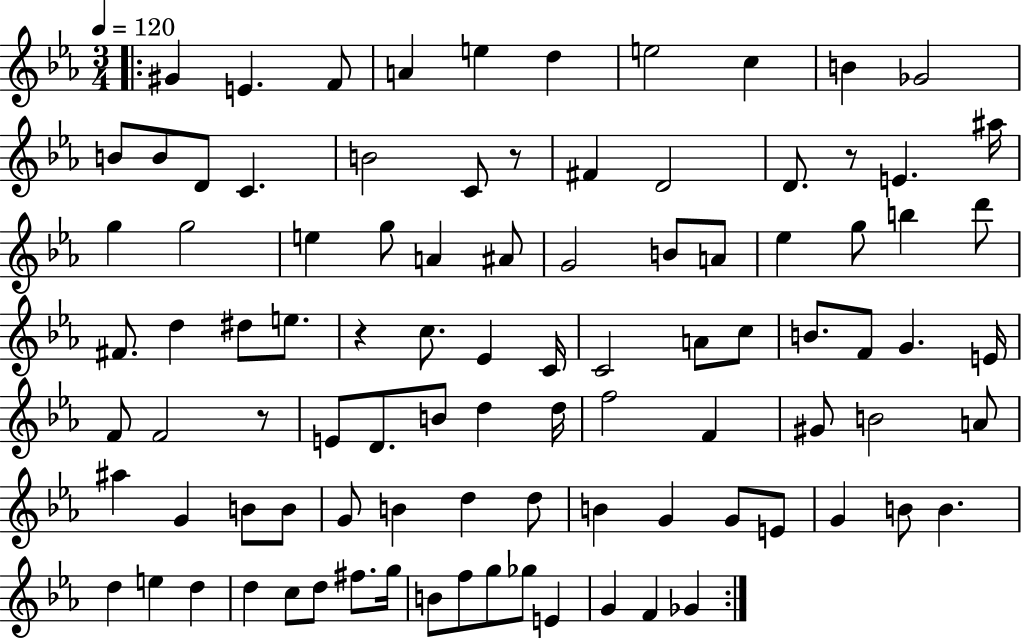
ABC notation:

X:1
T:
M:3/4
L:1/8
Q:1/4=120
K:Eb
|: ^G2 =E3 F | =A2 =e2 d2 | =e4 c2 | =B2 _G4 |
=B =B D C3 | =B4 C z | ^F2 D4 | D3/2 z =E3 ^a/2 |
g2 g4 | =e2 g =A2 ^A | G4 =B =A | e2 g =b2 d' |
^F3/2 d2 ^d =e3/2 | z2 c3/2 E2 C/2 | C4 =A c | =B3/2 F G3 =E/2 |
F F4 z | =E D3/2 =B d2 d/2 | f4 F2 | ^G =B4 =A |
^a2 G2 =B =B | G =B2 d2 d | =B2 G2 G =E | G2 =B =B3 |
d2 =e2 d2 | d2 c d ^f3/2 g/2 | =B f g _g =E2 | G2 F2 _G2 :|